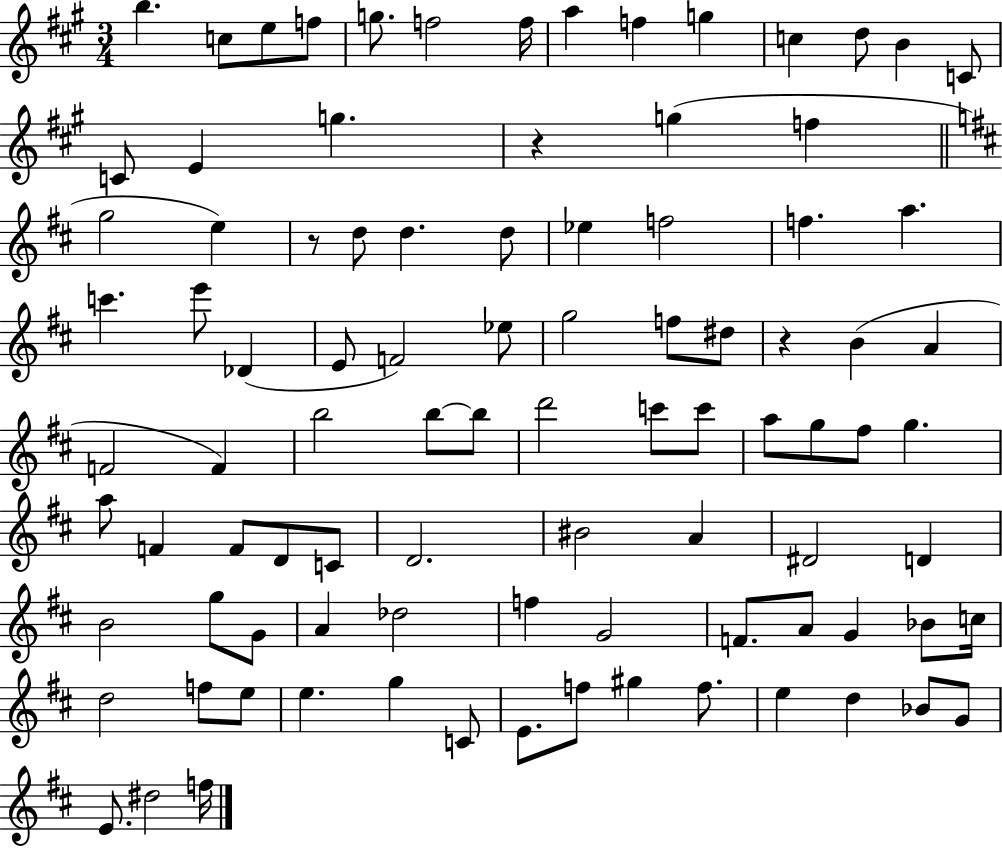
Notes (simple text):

B5/q. C5/e E5/e F5/e G5/e. F5/h F5/s A5/q F5/q G5/q C5/q D5/e B4/q C4/e C4/e E4/q G5/q. R/q G5/q F5/q G5/h E5/q R/e D5/e D5/q. D5/e Eb5/q F5/h F5/q. A5/q. C6/q. E6/e Db4/q E4/e F4/h Eb5/e G5/h F5/e D#5/e R/q B4/q A4/q F4/h F4/q B5/h B5/e B5/e D6/h C6/e C6/e A5/e G5/e F#5/e G5/q. A5/e F4/q F4/e D4/e C4/e D4/h. B#4/h A4/q D#4/h D4/q B4/h G5/e G4/e A4/q Db5/h F5/q G4/h F4/e. A4/e G4/q Bb4/e C5/s D5/h F5/e E5/e E5/q. G5/q C4/e E4/e. F5/e G#5/q F5/e. E5/q D5/q Bb4/e G4/e E4/e. D#5/h F5/s